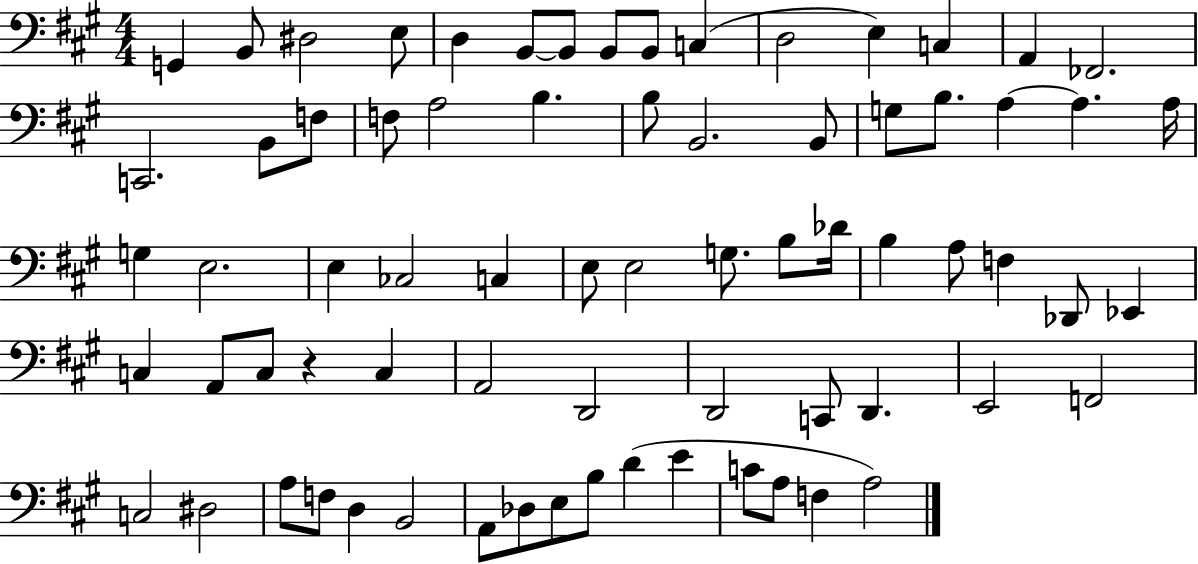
G2/q B2/e D#3/h E3/e D3/q B2/e B2/e B2/e B2/e C3/q D3/h E3/q C3/q A2/q Fb2/h. C2/h. B2/e F3/e F3/e A3/h B3/q. B3/e B2/h. B2/e G3/e B3/e. A3/q A3/q. A3/s G3/q E3/h. E3/q Cb3/h C3/q E3/e E3/h G3/e. B3/e Db4/s B3/q A3/e F3/q Db2/e Eb2/q C3/q A2/e C3/e R/q C3/q A2/h D2/h D2/h C2/e D2/q. E2/h F2/h C3/h D#3/h A3/e F3/e D3/q B2/h A2/e Db3/e E3/e B3/e D4/q E4/q C4/e A3/e F3/q A3/h